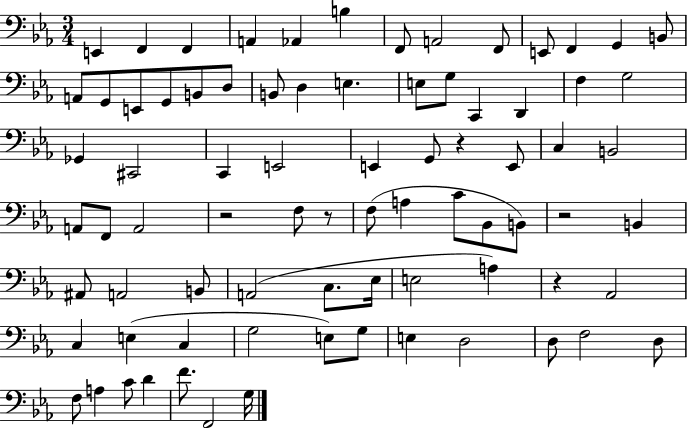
E2/q F2/q F2/q A2/q Ab2/q B3/q F2/e A2/h F2/e E2/e F2/q G2/q B2/e A2/e G2/e E2/e G2/e B2/e D3/e B2/e D3/q E3/q. E3/e G3/e C2/q D2/q F3/q G3/h Gb2/q C#2/h C2/q E2/h E2/q G2/e R/q E2/e C3/q B2/h A2/e F2/e A2/h R/h F3/e R/e F3/e A3/q C4/e Bb2/e B2/e R/h B2/q A#2/e A2/h B2/e A2/h C3/e. Eb3/s E3/h A3/q R/q Ab2/h C3/q E3/q C3/q G3/h E3/e G3/e E3/q D3/h D3/e F3/h D3/e F3/e A3/q C4/e D4/q F4/e. F2/h G3/s